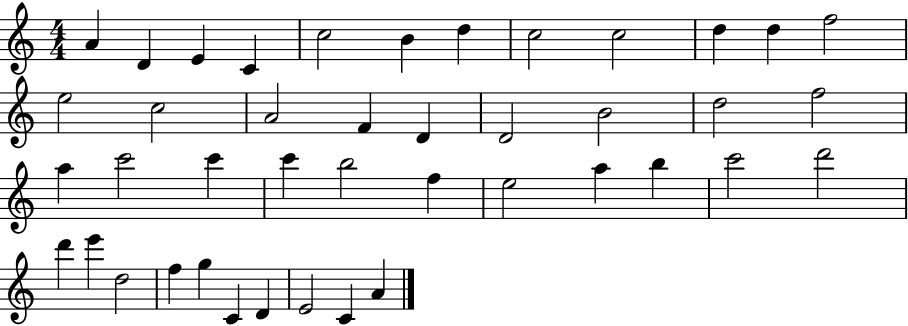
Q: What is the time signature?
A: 4/4